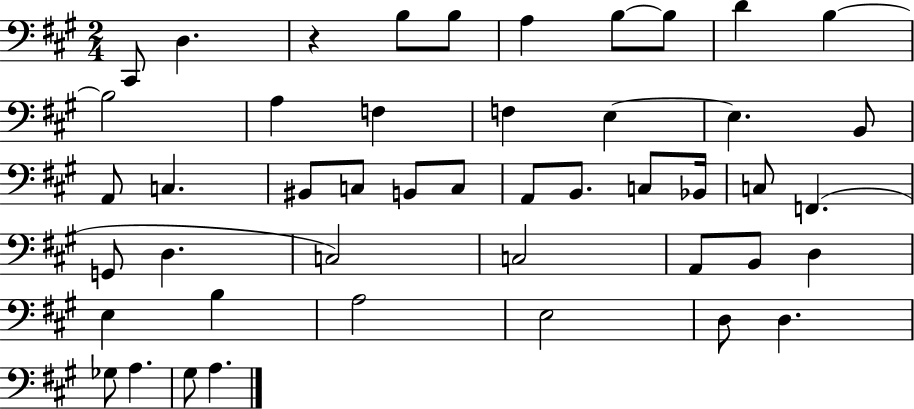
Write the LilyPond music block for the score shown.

{
  \clef bass
  \numericTimeSignature
  \time 2/4
  \key a \major
  cis,8 d4. | r4 b8 b8 | a4 b8~ b8 | d'4 b4~ | \break b2 | a4 f4 | f4 e4~ | e4. b,8 | \break a,8 c4. | bis,8 c8 b,8 c8 | a,8 b,8. c8 bes,16 | c8 f,4.( | \break g,8 d4. | c2) | c2 | a,8 b,8 d4 | \break e4 b4 | a2 | e2 | d8 d4. | \break ges8 a4. | gis8 a4. | \bar "|."
}